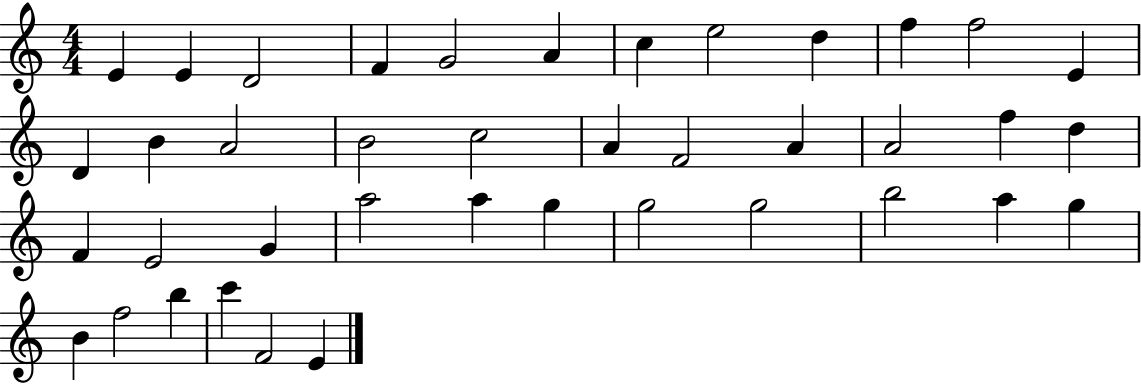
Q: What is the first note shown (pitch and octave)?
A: E4